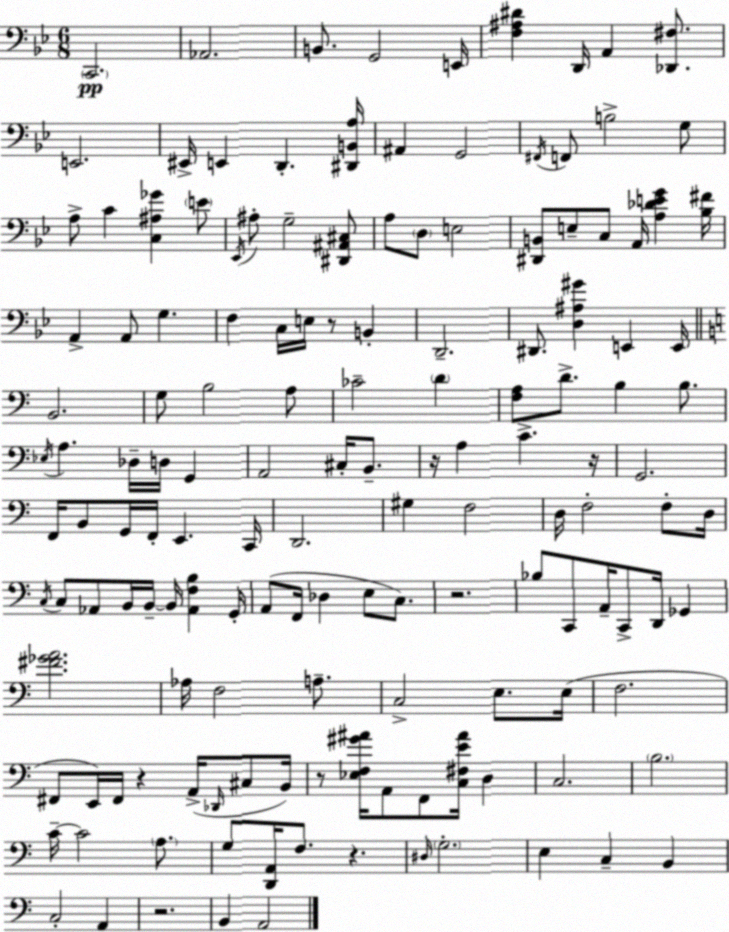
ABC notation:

X:1
T:
M:6/8
L:1/8
K:Bb clef=bass
!pp!C,,6 | _A,,6 | =B,,3/2 G,,4 =E,,/2 | [F,^A,^D]2 =D,,/2 =A,,2 [_D,,^F,]3/2 |
=E,,6 | !accent!^E,,/2 =E,,2 .D,,3 [^D,,=B,,A,]/2 | ^A,,2 G,,4 | {/^F,,/2} =F,, !accent!=B,4 G, |
!accent!A, C2 [C,^A,_G]2 =E | {/E,,/2} .^A, !tenuto!G,4 [^D,,^A,,^C,] | A, D, =E,4 | [^D,,=B,,] !tenuto!=E, C, A,,/2 [A,_D=EG]2 [_B,^F]/2 |
!accent!A,,2 A,, G,3 | F,2 C,/2 =E,/2 z .=B,,2 | !tenuto!D,,6 | ^D,,3/2 [=D,^A,^G]2 =E,,2 =E,,/2 ||
K:C clef=bass
B,,6 | G, B,4 A, | !tenuto!_C4 D2 | [F,A,] !accent!D3/2 B,2 B,3/2 |
{/_E,/2} A,3 !tenuto!_D,/2 =D,/2 G,,2 | A,,4 .^C,/2 !tenuto!B,,3/2 | z/2 A,2 !accent!C3 z/2 | G,,6 |
F,,/2 B,, G,,/2 .F,,/2 E,,3 C,,/2 | D,,6 | ^G,2 F,4 | D,/2 .F,4 .F, D,/2 |
{/C,/2} C, _A,, B,,/2 !tenuto!B,,/2- B,,/2 [_A,,F,B,]2 .G,,/2 | (A,, F,,/2 _D,2 E, C,3/2) | z6 | _B, C,, !tenuto!A,,/2 !accent!C,, D,,/2 _G,,2 |
[^F_GA]6 | _A,/2 F,4 !tenuto!=A,3/2 | !accent!C,4 E,3/2 (E,/2 | F,6 |
^F,, E,,/2) ^F,,/2 z2 (!accent!A,,/2 {_D,,/2} ^C, B,,/2) | z [_E,F,^G^A]/2 =A,, F,, [C,^F,=E^A]/2 D,2 | C,6 | B,6 |
!tenuto!C/2- C4 A,3/2 | G, [D,,A,,]/2 F,3/2 z3 | {^D,/2} .G,6 | E,2 !tenuto!C,2 B,,2 |
.C,4 A,,2 | z6 | B,,2 A,,4 |]